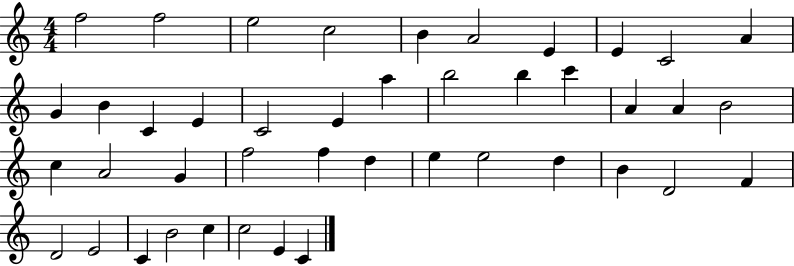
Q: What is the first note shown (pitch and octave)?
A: F5